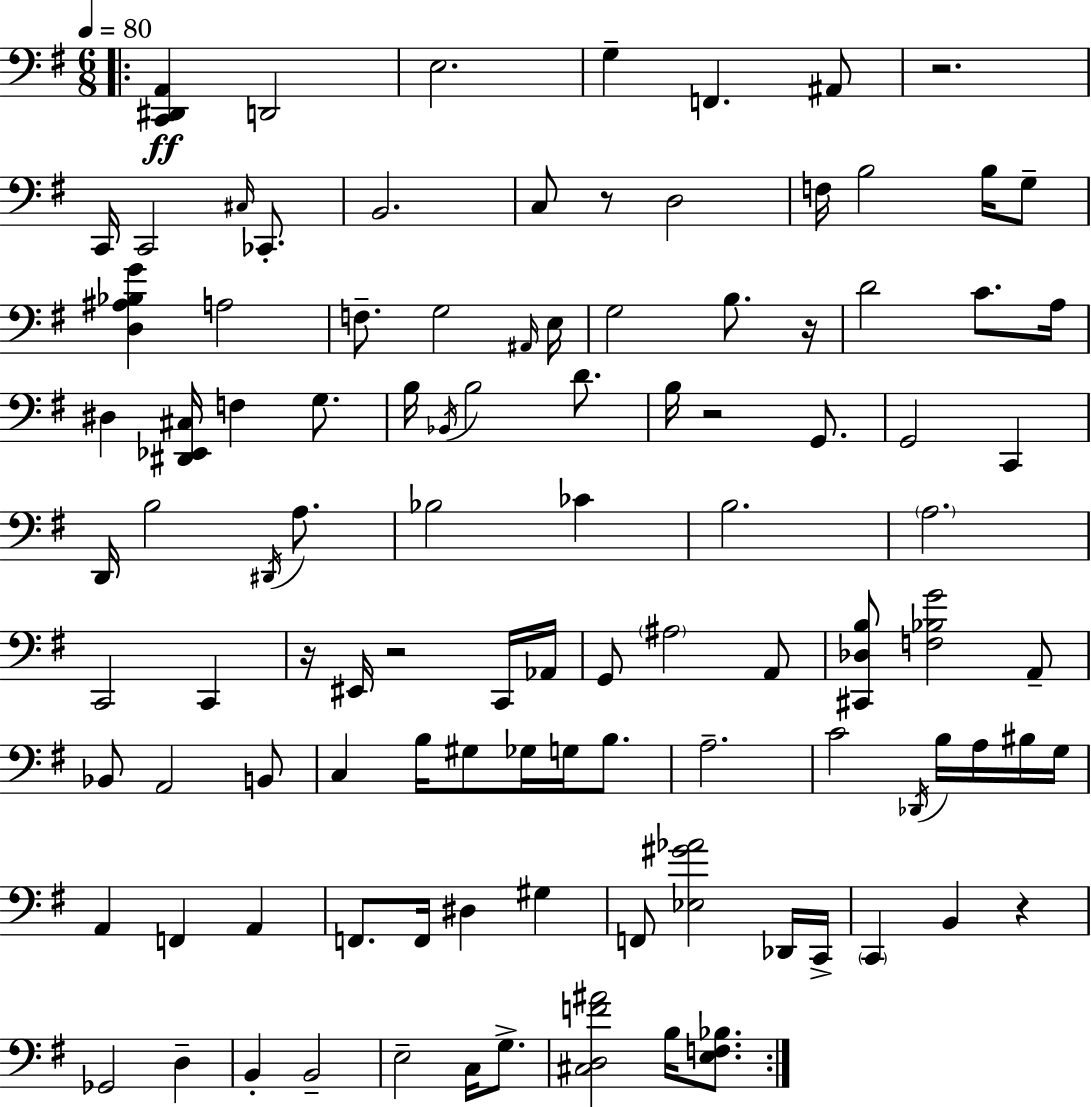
X:1
T:
M:6/8
L:1/8
Q:1/4=80
K:Em clef=bass
|: !ff![C,,^D,,A,,]2 =D,,4 | E,6 | !tenuto!G,2 =F,,3 ^A,, | z6 |
C,,/2 C,,4 {^C,/2} ._C,,3/2 | B,,6 | C, z D,4 | =F,/2 B,4 B,/2 !tenuto!G, |
[D,^A,_B,G]2 =A,4 | !tenuto!=F,3/2 G,4 {^A,,/2} E,/2 | G,4 B,3/2 z/2 | D4 C3/2 A,/2 |
^D,2 [^D,,_E,,^C,]/2 =F,2 G,3/2 | B,/2 {/_B,,/2} =B,4 D3/2 | B,/2 z4 G,,3/2 | G,,4 C,,2 |
D,,/2 B,4 {/^D,,/2} A,3/2 | _B,4 _C2 | B,6 | A,6 |
C,,4 C,,2 | z/2 ^E,,/2 z4 C,,/2 _A,,/2 | G,, ^A,4 =A,, | [^C,,_D,B,] [=F,_B,G]4 !tenuto!A,, |
_B,, A,,4 =B,, | C,2 B,/2 ^G, _G,/2 =G,/2 B,3/2 | !tenuto!A,6 | C4 {/_D,,/2} B,/2 A,/2 ^B,/2 G,/2 |
A,,2 =F,,2 A,,2 | =F,,3/2 =F,,/2 ^D,2 ^G,2 | =F,, [_E,^G_A]4 _D,,/2 !accent!C,,/2 | C,,2 B,,2 z2 |
_G,,4 !tenuto!D,2 | .B,,2 !tenuto!B,,4 | !tenuto!E,4 C,/2 !accent!G,3/2 | [^C,D,=F^A]4 B,/2 [E,=F,_B,]3/2 :|